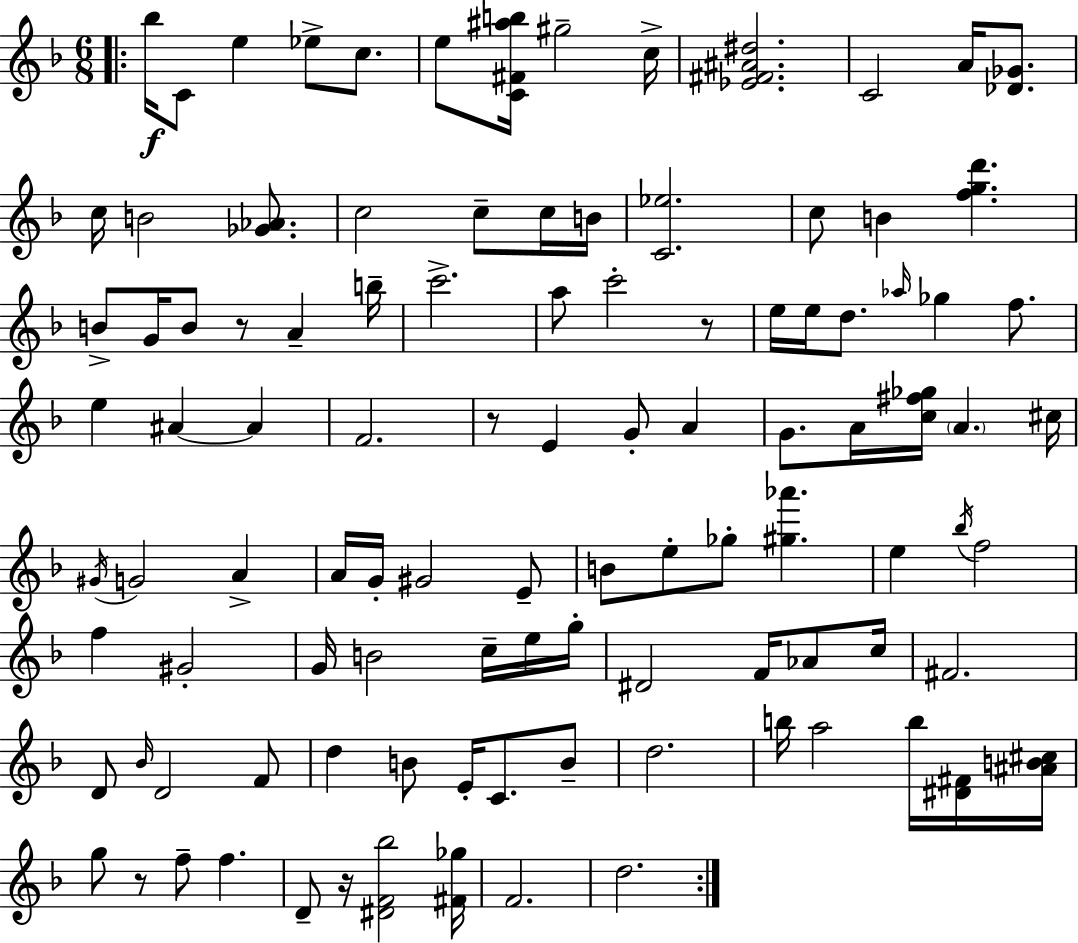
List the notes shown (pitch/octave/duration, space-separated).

Bb5/s C4/e E5/q Eb5/e C5/e. E5/e [C4,F#4,A#5,B5]/s G#5/h C5/s [Eb4,F#4,A#4,D#5]/h. C4/h A4/s [Db4,Gb4]/e. C5/s B4/h [Gb4,Ab4]/e. C5/h C5/e C5/s B4/s [C4,Eb5]/h. C5/e B4/q [F5,G5,D6]/q. B4/e G4/s B4/e R/e A4/q B5/s C6/h. A5/e C6/h R/e E5/s E5/s D5/e. {Ab5/s} Gb5/q F5/e. E5/q A#4/q A#4/q F4/h. R/e E4/q G4/e A4/q G4/e. A4/s [C5,F#5,Gb5]/s A4/q. C#5/s {G#4/s} G4/h A4/q A4/s G4/s G#4/h E4/e B4/e E5/e Gb5/e [G#5,Ab6]/q. E5/q {Bb5/s} F5/h F5/q G#4/h G4/s B4/h C5/s E5/s G5/s D#4/h F4/s Ab4/e C5/s F#4/h. D4/e {Bb4/s} D4/h F4/e D5/q B4/e E4/s C4/e. B4/e D5/h. B5/s A5/h B5/s [D#4,F#4]/s [A#4,B4,C#5]/s G5/e R/e F5/e F5/q. D4/e R/s [D#4,F4,Bb5]/h [F#4,Gb5]/s F4/h. D5/h.